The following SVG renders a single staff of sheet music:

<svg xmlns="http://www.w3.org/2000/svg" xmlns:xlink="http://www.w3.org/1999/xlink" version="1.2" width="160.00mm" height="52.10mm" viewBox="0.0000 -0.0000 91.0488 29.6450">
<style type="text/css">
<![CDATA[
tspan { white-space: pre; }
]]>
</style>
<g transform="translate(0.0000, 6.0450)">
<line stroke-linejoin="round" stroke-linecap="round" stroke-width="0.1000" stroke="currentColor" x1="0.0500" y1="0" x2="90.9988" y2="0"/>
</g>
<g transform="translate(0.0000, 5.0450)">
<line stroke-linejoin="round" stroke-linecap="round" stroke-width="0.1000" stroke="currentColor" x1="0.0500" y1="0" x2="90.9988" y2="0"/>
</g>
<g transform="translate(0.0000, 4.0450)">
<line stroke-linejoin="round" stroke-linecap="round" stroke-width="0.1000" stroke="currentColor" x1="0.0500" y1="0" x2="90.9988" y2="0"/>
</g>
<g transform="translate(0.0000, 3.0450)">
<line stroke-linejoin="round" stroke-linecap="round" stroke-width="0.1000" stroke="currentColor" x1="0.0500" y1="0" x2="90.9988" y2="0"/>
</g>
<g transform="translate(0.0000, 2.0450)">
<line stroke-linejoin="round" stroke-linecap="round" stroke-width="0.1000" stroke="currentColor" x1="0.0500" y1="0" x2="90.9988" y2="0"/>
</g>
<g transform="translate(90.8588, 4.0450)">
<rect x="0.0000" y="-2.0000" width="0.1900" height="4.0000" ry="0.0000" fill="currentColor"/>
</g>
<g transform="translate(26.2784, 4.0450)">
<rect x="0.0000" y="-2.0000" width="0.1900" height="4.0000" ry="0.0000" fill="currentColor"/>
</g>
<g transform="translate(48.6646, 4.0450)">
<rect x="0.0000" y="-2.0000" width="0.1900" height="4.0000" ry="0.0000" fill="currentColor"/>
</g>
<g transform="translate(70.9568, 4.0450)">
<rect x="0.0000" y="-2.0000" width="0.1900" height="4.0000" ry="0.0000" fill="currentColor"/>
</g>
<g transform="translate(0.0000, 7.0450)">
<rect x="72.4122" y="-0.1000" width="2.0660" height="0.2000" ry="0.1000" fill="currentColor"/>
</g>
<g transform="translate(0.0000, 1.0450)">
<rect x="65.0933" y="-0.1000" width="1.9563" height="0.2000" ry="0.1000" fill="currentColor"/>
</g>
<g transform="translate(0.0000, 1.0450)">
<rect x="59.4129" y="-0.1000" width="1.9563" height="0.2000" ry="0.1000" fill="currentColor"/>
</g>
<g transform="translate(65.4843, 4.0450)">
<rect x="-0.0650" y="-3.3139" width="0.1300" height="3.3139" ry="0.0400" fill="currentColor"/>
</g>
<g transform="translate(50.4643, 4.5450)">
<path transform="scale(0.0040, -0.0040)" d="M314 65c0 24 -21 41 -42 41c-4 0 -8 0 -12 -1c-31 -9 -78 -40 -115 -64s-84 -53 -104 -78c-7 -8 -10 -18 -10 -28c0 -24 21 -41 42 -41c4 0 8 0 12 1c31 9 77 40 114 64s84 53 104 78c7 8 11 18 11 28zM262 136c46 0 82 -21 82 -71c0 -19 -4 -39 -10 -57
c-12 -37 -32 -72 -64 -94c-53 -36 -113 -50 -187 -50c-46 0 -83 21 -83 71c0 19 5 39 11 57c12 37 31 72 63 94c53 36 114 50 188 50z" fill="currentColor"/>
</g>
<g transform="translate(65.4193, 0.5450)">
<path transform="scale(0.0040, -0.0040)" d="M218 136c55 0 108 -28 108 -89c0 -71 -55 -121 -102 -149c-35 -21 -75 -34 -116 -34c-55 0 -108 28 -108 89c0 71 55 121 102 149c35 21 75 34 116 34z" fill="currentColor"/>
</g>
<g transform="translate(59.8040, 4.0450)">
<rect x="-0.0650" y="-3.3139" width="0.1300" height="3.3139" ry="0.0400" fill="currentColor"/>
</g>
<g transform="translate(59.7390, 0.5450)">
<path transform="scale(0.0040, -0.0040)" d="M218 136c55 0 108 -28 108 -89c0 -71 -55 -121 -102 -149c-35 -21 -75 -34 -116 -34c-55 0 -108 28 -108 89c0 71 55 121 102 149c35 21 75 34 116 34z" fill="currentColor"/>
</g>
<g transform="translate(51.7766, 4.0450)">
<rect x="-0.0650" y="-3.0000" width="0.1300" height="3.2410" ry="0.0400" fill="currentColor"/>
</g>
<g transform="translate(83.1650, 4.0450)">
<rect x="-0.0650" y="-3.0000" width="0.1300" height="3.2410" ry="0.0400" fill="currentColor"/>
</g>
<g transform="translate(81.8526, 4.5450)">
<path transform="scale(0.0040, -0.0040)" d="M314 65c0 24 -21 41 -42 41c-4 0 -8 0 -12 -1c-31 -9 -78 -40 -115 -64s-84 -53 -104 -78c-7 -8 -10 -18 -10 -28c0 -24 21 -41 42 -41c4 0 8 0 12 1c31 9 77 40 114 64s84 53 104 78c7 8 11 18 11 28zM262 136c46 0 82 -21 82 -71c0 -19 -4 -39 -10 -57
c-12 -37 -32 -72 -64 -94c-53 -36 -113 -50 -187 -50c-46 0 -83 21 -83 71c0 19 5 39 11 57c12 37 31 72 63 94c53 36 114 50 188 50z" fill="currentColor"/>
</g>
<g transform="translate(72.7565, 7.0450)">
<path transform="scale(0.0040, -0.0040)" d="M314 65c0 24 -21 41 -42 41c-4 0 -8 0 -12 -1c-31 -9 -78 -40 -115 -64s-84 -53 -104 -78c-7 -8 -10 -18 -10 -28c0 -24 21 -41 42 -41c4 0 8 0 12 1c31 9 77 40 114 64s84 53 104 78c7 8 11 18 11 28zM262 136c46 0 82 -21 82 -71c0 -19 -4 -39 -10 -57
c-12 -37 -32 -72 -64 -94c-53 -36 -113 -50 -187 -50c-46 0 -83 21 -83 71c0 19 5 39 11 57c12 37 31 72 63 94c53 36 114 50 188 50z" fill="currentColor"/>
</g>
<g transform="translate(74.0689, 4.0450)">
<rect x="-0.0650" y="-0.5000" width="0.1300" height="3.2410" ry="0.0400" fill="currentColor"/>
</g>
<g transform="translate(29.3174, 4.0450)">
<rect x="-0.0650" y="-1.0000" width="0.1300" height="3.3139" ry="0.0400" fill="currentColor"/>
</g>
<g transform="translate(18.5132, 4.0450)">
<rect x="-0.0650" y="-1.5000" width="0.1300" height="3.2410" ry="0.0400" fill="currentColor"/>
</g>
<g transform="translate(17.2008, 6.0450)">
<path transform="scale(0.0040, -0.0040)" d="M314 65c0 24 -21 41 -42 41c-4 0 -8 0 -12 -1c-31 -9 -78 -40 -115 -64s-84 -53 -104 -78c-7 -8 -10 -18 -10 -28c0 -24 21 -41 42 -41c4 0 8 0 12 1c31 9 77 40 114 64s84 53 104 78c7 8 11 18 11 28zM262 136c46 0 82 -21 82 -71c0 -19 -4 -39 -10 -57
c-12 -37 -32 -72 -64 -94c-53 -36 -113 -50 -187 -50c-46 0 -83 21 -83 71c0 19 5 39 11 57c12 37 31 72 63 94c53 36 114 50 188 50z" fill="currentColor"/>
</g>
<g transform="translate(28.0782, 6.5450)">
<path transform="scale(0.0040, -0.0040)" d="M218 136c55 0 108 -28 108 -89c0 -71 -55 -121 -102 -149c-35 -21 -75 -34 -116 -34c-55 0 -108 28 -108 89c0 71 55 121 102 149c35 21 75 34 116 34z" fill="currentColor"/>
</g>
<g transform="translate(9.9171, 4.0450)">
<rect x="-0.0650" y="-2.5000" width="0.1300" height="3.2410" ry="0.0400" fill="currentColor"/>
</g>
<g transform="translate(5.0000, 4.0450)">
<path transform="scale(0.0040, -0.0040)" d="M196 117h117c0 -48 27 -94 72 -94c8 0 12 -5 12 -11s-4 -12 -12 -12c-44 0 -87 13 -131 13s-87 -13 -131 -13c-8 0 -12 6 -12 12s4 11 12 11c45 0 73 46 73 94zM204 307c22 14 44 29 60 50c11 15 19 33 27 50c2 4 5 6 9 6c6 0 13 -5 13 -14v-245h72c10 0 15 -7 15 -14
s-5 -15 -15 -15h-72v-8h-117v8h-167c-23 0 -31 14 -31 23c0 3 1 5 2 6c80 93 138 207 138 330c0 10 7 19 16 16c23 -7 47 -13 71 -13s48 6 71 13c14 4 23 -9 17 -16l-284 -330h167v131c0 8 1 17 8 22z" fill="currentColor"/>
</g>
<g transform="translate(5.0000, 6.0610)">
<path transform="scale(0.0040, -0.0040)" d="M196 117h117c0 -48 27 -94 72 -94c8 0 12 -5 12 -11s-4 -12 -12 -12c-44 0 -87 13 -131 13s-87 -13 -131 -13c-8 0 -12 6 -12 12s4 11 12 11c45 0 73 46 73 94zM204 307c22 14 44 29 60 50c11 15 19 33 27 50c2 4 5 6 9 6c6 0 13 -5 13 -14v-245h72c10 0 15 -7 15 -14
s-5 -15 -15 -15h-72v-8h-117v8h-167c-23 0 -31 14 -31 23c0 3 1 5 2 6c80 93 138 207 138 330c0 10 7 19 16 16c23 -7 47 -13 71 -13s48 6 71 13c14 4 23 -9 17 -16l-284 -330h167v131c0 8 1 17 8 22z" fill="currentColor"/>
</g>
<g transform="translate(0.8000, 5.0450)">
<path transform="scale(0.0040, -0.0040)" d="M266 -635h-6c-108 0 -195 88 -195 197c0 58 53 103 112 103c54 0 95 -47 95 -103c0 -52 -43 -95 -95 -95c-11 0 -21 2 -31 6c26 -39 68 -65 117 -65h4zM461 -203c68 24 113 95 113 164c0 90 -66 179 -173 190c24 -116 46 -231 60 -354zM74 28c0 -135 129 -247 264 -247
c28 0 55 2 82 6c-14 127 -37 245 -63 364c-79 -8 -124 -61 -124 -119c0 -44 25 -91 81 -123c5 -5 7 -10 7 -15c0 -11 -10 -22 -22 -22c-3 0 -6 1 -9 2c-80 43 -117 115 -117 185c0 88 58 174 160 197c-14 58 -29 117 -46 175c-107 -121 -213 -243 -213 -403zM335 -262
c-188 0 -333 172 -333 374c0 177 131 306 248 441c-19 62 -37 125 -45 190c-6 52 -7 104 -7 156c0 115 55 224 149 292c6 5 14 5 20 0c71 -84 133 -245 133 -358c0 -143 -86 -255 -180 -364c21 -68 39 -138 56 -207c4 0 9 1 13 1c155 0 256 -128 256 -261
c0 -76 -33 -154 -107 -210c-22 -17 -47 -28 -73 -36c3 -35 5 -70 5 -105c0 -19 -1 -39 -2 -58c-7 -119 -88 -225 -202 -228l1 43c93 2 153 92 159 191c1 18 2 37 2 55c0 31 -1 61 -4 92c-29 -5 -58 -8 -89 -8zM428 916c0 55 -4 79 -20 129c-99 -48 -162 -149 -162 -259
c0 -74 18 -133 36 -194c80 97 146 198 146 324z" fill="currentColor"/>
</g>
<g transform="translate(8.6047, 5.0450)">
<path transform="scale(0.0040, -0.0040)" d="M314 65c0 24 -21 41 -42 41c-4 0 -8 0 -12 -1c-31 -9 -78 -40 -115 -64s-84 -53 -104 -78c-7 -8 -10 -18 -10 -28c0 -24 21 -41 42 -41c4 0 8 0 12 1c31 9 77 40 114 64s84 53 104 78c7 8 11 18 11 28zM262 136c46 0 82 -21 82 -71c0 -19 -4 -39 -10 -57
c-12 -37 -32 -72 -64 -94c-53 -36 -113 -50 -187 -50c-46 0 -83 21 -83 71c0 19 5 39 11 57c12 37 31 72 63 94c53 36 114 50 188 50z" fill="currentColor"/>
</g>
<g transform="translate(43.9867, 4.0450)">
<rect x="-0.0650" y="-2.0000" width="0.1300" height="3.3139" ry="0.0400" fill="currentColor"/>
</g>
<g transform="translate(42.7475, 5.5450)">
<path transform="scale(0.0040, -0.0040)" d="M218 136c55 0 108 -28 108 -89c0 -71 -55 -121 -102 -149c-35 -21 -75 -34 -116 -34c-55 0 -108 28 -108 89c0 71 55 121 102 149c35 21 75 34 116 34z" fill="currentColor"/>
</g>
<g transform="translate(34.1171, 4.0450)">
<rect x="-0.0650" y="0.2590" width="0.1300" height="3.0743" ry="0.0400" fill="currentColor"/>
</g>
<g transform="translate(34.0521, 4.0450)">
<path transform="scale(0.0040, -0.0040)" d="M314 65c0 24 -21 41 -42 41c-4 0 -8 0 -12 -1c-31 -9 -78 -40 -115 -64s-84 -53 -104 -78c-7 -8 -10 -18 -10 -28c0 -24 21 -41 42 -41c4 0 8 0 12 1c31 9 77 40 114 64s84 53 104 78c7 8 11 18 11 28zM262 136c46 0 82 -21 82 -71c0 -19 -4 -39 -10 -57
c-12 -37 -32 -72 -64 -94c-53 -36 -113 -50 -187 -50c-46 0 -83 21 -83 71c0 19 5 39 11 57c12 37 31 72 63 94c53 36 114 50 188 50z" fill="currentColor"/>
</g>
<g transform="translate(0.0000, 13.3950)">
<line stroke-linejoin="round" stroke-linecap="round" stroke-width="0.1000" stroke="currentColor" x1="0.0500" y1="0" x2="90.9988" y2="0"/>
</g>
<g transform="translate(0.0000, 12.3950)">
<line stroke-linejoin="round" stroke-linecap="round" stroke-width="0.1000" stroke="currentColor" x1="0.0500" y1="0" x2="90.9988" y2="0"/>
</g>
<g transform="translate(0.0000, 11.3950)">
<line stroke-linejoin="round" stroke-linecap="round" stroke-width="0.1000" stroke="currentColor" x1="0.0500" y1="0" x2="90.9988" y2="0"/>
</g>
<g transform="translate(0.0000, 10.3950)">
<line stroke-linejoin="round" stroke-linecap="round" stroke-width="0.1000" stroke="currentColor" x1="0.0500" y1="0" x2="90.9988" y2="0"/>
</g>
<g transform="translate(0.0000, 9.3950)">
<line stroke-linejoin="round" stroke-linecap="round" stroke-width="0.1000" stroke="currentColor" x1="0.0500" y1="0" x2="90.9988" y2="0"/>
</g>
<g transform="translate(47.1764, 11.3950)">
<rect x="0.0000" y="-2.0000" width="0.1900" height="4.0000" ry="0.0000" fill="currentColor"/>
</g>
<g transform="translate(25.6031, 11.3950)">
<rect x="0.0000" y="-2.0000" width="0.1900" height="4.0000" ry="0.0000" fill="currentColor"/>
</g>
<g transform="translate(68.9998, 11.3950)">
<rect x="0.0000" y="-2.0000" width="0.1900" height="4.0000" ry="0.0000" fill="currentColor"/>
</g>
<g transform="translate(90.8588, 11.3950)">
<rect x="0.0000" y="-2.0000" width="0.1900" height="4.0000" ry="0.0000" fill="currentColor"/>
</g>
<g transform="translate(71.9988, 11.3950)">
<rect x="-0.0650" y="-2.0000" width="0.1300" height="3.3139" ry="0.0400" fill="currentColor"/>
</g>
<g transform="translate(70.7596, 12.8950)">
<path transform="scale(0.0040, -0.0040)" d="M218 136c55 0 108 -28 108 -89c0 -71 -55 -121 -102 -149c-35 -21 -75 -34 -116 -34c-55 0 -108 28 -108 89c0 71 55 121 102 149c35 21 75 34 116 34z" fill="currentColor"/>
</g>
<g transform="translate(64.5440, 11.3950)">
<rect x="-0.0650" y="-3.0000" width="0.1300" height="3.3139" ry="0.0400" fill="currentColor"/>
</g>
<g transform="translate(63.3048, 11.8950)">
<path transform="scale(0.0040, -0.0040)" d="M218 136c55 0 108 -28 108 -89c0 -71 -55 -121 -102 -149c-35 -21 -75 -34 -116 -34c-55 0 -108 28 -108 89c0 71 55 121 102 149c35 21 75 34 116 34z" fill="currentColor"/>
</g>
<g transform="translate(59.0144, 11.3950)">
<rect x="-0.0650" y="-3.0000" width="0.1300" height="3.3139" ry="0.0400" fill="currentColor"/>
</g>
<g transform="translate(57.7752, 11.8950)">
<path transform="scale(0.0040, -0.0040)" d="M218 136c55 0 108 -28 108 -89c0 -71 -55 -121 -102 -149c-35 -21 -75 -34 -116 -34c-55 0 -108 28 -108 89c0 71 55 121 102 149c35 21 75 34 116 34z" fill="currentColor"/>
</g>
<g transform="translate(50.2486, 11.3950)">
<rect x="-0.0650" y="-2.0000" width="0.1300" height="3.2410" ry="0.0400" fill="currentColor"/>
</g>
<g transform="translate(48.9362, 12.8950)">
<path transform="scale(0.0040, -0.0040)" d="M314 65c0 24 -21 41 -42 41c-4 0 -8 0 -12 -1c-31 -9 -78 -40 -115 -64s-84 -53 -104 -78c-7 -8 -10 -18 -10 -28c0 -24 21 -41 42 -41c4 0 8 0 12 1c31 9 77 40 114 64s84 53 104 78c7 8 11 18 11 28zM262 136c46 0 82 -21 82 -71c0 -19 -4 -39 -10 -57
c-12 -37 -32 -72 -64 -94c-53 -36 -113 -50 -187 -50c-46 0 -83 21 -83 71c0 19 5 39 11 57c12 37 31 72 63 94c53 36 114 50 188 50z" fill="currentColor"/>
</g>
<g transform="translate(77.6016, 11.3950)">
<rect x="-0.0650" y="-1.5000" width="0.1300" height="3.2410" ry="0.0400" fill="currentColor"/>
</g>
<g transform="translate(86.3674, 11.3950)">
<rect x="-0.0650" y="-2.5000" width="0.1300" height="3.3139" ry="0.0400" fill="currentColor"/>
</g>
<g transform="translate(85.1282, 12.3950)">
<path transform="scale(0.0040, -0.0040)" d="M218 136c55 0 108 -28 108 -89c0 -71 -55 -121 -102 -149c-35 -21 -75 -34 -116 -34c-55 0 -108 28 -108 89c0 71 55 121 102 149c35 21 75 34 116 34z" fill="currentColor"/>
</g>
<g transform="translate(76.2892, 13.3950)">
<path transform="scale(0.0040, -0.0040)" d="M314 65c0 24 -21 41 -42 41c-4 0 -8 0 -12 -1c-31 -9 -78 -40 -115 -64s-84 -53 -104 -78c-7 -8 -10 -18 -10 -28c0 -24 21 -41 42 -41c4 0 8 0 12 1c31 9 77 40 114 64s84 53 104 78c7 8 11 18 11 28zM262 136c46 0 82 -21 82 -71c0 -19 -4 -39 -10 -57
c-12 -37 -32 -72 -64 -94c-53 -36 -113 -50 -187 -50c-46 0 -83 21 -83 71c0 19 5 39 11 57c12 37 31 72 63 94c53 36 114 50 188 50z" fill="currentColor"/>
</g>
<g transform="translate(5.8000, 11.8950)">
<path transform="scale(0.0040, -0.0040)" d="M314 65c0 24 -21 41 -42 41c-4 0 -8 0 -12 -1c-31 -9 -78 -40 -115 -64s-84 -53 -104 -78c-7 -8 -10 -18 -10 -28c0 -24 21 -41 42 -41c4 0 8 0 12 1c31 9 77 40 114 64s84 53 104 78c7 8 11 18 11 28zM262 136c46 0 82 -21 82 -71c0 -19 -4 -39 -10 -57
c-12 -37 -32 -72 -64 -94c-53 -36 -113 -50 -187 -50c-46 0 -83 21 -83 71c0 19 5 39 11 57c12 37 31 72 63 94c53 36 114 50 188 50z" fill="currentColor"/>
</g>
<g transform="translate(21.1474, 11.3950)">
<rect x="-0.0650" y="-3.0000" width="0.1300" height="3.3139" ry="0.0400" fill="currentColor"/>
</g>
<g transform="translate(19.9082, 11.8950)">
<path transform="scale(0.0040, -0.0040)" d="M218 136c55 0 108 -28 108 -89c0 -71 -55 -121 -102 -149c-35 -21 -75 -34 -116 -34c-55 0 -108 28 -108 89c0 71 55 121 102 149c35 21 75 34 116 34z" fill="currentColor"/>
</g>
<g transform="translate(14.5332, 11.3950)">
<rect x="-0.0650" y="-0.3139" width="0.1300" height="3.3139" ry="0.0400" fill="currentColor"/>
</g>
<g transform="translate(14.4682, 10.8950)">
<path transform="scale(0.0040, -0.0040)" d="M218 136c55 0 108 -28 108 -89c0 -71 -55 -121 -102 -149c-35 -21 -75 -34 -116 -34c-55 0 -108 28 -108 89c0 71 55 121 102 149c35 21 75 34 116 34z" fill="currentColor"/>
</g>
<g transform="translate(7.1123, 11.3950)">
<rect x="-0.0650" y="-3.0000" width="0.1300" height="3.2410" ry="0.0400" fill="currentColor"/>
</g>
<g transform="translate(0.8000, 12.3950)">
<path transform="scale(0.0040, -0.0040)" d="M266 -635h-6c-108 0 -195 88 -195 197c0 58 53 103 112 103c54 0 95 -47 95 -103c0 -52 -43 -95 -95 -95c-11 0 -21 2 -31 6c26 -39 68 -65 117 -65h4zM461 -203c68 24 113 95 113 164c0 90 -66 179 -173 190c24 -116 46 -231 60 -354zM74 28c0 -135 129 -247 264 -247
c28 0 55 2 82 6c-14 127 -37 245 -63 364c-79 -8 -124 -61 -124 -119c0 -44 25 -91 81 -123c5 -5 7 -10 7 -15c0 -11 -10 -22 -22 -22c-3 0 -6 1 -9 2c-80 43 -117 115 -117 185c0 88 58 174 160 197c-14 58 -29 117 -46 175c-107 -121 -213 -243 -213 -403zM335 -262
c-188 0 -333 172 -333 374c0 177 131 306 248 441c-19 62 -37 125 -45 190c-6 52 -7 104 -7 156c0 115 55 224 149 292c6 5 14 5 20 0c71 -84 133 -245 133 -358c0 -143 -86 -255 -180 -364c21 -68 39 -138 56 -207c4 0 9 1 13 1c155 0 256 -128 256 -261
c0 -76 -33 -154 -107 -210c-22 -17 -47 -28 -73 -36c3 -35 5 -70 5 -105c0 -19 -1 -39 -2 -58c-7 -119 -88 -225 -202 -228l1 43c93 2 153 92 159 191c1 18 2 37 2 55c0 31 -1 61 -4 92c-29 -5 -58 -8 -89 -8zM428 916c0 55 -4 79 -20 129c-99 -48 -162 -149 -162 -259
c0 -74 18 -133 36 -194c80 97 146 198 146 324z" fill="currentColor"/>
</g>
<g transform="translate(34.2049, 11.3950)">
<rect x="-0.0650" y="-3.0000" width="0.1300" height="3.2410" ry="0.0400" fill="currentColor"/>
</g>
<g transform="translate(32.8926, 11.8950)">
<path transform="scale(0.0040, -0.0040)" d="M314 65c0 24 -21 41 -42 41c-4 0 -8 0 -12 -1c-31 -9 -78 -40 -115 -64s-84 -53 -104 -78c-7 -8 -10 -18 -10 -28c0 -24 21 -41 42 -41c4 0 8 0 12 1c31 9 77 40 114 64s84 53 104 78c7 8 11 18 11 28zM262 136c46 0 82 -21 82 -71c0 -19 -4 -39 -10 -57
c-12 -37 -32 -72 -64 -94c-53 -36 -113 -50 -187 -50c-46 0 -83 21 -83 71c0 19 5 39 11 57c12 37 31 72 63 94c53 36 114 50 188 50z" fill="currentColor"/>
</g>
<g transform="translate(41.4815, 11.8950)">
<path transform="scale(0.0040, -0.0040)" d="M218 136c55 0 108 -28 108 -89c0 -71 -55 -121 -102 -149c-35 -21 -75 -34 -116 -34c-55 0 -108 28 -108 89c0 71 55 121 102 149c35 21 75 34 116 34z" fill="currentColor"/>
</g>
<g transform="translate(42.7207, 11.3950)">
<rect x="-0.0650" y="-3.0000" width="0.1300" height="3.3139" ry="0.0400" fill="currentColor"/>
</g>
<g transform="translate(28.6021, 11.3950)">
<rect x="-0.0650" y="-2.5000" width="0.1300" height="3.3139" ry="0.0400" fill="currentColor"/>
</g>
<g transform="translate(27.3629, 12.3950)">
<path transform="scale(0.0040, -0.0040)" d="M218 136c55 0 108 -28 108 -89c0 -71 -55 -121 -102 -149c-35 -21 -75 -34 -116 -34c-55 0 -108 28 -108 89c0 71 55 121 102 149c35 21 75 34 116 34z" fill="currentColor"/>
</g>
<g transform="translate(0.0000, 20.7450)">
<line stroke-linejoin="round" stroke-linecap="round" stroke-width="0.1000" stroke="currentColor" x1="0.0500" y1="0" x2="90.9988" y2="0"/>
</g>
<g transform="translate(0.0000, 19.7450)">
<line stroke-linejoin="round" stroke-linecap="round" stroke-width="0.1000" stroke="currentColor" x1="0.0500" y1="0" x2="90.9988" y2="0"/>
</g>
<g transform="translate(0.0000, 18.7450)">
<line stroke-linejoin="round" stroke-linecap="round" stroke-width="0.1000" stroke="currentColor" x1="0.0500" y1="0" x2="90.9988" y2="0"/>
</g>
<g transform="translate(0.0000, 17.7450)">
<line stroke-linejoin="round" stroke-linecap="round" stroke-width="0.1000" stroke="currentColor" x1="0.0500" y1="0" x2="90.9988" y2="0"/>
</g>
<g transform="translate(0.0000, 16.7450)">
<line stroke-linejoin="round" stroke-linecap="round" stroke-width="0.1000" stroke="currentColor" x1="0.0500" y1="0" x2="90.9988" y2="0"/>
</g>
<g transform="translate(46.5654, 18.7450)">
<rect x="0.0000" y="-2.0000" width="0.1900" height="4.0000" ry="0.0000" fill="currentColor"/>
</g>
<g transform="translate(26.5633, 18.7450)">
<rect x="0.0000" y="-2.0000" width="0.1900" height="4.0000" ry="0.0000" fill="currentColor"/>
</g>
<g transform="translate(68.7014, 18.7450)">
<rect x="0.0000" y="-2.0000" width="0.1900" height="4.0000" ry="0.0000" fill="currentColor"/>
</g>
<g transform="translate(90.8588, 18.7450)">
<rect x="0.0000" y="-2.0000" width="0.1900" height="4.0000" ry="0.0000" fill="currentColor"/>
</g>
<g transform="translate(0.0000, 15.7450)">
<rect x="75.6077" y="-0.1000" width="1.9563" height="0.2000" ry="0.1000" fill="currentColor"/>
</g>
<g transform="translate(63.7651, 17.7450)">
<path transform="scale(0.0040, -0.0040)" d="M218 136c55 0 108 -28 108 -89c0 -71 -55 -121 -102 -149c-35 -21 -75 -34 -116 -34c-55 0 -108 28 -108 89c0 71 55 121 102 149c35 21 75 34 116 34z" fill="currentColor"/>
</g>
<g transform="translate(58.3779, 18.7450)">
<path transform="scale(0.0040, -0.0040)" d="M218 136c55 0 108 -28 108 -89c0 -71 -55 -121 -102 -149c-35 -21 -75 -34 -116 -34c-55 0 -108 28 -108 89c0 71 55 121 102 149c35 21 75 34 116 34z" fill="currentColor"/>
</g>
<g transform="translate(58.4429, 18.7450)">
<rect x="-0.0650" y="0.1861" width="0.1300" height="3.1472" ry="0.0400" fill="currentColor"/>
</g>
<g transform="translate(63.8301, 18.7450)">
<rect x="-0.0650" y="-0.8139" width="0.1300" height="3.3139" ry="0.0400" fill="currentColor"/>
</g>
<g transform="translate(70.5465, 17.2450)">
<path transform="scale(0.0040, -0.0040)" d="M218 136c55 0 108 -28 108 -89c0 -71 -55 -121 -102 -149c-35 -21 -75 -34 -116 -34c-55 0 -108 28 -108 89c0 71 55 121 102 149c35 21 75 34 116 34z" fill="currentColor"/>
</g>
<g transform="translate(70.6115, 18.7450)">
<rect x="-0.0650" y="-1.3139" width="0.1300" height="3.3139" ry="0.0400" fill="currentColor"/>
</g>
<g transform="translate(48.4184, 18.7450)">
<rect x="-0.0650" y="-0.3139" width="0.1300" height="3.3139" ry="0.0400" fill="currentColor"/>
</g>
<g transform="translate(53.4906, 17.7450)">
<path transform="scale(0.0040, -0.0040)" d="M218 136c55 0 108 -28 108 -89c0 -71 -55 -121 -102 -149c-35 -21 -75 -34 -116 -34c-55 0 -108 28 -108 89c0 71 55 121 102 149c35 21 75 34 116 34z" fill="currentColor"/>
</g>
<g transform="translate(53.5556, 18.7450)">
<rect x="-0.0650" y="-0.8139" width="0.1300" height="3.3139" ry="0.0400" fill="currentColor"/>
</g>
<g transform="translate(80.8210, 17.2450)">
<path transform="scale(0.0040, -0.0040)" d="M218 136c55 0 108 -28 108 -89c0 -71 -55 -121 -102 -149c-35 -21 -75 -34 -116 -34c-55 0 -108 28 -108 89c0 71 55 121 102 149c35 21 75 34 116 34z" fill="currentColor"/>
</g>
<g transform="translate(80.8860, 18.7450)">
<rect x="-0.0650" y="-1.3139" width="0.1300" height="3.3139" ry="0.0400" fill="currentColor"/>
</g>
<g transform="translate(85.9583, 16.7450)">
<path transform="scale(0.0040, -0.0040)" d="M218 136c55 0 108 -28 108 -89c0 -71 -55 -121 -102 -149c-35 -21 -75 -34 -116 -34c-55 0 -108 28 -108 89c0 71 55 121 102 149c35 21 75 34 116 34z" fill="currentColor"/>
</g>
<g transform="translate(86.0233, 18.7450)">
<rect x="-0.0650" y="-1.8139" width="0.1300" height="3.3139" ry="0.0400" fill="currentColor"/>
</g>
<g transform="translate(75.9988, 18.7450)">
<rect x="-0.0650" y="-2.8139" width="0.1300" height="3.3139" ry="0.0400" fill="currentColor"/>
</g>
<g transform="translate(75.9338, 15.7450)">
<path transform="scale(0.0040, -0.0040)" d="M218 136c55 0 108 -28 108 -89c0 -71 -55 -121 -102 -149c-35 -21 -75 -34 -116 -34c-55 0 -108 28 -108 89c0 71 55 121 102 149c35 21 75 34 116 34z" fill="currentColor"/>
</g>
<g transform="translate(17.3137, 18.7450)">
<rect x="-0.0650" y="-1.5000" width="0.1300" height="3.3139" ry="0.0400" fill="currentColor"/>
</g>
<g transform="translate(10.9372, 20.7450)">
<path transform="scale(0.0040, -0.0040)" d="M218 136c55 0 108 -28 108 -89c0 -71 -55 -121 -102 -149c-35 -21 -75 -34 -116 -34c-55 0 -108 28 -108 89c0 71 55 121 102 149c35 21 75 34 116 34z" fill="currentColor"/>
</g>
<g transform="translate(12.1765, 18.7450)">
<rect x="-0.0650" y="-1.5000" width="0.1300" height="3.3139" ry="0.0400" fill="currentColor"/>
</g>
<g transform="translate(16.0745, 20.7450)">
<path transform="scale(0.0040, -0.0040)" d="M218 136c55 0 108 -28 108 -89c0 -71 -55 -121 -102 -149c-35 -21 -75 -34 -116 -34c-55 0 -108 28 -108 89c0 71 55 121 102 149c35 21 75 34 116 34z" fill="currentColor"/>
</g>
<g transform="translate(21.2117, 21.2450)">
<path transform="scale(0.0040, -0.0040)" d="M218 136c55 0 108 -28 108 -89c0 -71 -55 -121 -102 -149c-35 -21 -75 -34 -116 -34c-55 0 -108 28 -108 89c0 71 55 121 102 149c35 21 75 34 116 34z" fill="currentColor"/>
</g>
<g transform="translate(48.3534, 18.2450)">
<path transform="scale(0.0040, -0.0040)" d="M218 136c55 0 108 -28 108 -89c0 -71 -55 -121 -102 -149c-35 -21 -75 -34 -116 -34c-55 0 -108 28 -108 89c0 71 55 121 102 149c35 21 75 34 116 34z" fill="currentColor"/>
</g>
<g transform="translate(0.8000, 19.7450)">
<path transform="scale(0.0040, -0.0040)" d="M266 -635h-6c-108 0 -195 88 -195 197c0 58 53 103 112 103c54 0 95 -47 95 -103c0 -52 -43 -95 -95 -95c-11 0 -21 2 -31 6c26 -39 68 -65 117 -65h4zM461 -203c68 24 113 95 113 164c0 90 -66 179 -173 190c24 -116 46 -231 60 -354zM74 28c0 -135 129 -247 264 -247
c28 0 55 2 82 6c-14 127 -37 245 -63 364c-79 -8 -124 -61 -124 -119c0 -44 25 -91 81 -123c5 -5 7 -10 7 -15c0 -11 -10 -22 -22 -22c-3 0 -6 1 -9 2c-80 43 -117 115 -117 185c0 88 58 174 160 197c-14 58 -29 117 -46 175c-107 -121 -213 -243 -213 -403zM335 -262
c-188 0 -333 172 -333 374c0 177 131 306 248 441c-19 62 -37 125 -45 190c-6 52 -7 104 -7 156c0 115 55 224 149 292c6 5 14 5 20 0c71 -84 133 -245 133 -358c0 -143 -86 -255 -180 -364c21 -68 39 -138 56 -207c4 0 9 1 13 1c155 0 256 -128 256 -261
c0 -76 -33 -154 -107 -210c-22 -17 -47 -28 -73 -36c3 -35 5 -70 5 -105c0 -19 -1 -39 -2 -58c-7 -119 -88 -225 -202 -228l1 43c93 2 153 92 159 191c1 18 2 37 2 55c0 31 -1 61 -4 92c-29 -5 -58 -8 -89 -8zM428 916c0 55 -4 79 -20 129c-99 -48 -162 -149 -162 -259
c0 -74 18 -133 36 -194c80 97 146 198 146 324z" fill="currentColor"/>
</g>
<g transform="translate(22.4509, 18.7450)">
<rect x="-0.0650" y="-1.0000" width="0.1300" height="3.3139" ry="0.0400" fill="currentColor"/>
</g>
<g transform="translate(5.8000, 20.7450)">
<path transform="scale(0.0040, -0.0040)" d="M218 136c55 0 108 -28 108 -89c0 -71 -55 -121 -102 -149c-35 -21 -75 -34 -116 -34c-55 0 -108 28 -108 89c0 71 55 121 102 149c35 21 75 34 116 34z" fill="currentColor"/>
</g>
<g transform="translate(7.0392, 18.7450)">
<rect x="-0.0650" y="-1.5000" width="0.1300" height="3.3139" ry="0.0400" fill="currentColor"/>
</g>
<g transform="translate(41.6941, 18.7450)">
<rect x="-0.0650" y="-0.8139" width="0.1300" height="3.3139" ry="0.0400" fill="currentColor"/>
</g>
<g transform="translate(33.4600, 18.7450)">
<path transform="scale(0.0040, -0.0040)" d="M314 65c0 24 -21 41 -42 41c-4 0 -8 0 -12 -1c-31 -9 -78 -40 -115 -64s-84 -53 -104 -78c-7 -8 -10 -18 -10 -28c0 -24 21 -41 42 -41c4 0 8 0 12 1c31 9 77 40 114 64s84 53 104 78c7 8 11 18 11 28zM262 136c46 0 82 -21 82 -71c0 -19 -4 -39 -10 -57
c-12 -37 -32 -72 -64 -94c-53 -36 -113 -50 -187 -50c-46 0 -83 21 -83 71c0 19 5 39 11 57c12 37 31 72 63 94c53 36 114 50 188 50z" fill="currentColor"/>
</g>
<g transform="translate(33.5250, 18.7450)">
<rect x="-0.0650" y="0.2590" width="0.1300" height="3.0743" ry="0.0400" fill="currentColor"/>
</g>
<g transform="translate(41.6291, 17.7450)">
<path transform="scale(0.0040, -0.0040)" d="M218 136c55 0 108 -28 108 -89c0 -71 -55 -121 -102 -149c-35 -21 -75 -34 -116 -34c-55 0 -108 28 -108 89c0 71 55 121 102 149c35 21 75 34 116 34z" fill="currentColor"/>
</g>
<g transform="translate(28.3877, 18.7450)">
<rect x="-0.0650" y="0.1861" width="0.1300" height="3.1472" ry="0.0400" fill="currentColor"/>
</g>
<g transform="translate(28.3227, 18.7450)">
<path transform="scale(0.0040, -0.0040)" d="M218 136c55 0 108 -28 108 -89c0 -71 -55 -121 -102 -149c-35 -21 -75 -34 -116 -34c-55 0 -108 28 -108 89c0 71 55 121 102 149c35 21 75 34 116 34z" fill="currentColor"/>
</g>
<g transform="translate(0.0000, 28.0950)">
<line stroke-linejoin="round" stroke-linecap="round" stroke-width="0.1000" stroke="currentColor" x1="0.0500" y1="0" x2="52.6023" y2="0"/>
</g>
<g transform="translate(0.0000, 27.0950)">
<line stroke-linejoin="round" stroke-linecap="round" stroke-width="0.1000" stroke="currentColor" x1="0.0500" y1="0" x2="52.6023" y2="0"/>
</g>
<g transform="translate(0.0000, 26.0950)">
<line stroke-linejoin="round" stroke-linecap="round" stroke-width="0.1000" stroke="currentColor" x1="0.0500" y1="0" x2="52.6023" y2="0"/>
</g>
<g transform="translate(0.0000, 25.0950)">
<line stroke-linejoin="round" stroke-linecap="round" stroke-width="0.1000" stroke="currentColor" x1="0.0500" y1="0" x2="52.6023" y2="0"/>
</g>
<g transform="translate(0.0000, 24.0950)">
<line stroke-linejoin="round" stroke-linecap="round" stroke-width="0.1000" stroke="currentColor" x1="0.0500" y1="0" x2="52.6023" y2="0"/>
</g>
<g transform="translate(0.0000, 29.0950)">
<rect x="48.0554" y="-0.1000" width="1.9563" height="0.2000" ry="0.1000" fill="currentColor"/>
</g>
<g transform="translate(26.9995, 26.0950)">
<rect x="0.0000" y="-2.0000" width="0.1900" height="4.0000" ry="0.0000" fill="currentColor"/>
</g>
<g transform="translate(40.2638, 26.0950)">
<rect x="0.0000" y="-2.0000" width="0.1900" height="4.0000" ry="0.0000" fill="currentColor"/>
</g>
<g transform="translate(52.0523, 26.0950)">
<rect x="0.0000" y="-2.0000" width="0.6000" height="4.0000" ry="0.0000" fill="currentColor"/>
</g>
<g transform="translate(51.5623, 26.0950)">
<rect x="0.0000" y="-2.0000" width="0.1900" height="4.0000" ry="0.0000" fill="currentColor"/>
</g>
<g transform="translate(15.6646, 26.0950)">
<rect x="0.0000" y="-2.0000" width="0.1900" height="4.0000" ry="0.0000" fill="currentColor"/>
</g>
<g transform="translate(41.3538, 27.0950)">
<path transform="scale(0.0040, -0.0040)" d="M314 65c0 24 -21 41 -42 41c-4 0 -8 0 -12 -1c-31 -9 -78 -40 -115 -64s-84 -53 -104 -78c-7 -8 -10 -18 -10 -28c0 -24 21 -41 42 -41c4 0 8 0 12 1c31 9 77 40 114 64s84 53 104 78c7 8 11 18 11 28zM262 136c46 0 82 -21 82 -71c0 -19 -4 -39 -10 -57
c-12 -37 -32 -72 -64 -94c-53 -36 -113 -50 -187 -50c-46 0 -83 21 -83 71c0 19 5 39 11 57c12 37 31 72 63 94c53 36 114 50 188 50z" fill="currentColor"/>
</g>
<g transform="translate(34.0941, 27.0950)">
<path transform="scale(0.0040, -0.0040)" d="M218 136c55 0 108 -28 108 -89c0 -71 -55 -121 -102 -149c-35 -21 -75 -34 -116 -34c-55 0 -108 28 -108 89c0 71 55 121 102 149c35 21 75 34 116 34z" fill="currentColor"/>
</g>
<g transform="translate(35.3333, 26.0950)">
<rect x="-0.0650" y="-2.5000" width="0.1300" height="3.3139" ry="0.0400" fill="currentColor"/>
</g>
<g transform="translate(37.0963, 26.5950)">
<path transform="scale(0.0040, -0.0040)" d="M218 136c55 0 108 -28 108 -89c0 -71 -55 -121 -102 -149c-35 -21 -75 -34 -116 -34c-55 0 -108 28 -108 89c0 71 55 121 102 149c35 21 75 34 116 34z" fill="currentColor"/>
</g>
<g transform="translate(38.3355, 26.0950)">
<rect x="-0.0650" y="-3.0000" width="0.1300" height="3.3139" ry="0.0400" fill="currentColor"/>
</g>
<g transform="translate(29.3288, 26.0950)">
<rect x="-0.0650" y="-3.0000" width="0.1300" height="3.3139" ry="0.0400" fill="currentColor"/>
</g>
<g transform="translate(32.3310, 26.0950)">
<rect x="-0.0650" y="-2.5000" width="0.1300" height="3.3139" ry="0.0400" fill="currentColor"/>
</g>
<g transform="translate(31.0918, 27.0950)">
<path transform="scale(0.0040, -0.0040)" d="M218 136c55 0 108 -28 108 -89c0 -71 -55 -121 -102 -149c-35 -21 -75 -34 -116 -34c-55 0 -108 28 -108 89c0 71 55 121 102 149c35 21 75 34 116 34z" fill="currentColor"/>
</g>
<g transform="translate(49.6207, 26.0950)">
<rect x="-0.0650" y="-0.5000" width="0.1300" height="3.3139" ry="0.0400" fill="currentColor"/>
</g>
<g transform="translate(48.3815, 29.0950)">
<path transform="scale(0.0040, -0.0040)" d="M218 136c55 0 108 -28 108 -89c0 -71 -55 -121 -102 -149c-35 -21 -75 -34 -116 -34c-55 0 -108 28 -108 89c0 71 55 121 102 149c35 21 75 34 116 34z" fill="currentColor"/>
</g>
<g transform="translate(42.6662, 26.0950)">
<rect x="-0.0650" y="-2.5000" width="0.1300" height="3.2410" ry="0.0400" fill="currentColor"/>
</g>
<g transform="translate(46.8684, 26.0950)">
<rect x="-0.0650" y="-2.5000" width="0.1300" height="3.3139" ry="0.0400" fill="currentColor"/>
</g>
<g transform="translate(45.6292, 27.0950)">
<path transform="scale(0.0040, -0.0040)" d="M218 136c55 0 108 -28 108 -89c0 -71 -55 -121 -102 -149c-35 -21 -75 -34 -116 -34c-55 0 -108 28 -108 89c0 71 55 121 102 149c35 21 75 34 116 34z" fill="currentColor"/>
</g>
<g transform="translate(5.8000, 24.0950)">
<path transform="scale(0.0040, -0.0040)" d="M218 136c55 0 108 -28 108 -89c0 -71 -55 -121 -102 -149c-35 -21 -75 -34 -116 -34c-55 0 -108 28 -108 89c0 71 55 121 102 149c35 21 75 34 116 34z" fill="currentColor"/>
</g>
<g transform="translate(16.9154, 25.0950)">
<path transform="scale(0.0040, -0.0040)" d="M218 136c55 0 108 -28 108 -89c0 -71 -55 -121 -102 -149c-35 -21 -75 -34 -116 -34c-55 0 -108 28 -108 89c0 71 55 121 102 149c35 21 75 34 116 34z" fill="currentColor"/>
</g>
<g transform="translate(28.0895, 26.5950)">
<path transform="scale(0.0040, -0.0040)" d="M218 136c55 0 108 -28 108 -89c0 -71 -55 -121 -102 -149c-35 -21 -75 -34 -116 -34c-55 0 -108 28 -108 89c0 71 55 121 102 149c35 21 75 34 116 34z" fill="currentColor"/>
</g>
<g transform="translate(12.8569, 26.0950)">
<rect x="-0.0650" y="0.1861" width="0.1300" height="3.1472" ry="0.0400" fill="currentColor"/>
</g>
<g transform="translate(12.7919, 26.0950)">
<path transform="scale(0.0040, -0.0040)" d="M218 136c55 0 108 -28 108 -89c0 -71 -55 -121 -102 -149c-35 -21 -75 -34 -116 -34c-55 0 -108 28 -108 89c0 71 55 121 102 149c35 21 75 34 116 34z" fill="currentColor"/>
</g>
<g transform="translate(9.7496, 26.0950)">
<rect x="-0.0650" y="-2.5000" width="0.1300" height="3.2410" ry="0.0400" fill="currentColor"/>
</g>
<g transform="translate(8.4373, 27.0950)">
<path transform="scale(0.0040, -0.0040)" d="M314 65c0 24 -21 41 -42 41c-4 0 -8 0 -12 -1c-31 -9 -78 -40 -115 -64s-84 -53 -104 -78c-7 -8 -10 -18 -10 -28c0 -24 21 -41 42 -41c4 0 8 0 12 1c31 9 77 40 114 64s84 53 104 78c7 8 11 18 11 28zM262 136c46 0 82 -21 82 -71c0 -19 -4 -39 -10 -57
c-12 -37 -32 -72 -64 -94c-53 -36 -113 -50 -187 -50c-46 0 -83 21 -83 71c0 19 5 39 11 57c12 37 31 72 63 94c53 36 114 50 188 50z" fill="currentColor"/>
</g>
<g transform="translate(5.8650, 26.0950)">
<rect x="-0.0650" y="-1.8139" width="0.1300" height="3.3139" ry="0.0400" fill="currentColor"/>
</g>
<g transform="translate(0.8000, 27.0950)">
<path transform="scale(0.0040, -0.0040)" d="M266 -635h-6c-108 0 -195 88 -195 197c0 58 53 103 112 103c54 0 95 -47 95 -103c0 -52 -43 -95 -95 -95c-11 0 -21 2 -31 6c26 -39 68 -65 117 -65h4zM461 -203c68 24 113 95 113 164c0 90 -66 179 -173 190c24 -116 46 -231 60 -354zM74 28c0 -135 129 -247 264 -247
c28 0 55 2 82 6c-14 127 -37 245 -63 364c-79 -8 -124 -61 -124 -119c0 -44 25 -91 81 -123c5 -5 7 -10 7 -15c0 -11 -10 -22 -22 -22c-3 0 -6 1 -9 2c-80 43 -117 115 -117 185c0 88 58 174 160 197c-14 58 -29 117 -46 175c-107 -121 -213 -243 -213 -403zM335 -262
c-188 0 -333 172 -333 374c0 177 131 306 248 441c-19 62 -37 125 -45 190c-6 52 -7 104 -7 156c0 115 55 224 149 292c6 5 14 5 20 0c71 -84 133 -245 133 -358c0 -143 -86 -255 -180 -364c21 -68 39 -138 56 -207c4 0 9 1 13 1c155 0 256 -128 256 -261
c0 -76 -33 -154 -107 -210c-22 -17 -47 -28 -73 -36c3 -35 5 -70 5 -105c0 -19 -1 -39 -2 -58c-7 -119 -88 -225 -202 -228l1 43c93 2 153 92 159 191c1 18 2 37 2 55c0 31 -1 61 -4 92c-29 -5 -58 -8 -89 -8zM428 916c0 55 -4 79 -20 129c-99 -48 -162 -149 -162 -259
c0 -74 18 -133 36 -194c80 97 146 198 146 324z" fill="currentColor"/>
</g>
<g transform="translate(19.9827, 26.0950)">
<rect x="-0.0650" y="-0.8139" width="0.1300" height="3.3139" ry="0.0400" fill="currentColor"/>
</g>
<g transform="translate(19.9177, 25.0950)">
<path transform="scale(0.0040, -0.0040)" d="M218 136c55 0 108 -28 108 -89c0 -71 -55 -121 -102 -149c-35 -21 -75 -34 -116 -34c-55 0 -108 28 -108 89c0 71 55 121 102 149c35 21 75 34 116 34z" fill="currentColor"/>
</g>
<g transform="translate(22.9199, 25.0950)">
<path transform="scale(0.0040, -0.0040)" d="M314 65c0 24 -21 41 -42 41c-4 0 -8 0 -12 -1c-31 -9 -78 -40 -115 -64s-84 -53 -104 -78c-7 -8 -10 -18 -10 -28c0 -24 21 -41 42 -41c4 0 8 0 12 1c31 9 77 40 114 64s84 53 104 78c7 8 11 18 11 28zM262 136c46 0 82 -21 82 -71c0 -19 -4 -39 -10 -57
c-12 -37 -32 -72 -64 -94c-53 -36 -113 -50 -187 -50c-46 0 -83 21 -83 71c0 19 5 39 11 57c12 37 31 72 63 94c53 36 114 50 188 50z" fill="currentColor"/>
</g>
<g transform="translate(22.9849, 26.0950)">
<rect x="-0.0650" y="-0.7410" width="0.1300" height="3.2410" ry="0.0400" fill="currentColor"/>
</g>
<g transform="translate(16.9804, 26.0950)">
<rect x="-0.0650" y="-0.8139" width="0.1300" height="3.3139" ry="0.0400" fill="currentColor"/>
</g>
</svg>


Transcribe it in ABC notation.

X:1
T:
M:4/4
L:1/8
K:C
G4 E4 | D2 B4 F2 | A4 b2 b2 | C4 A4 |
A4 c2 A2 | G2 A4 A2 | F4 A2 A2 | F2 E4 G2 |
E2 E2 E2 D2 | B2 B4 d2 | c2 d2 B2 d2 | e2 a2 e2 f2 |
f2 G4 B2 | d2 d2 d4 | A2 G2 G2 A2 | G4 G2 C2 |]